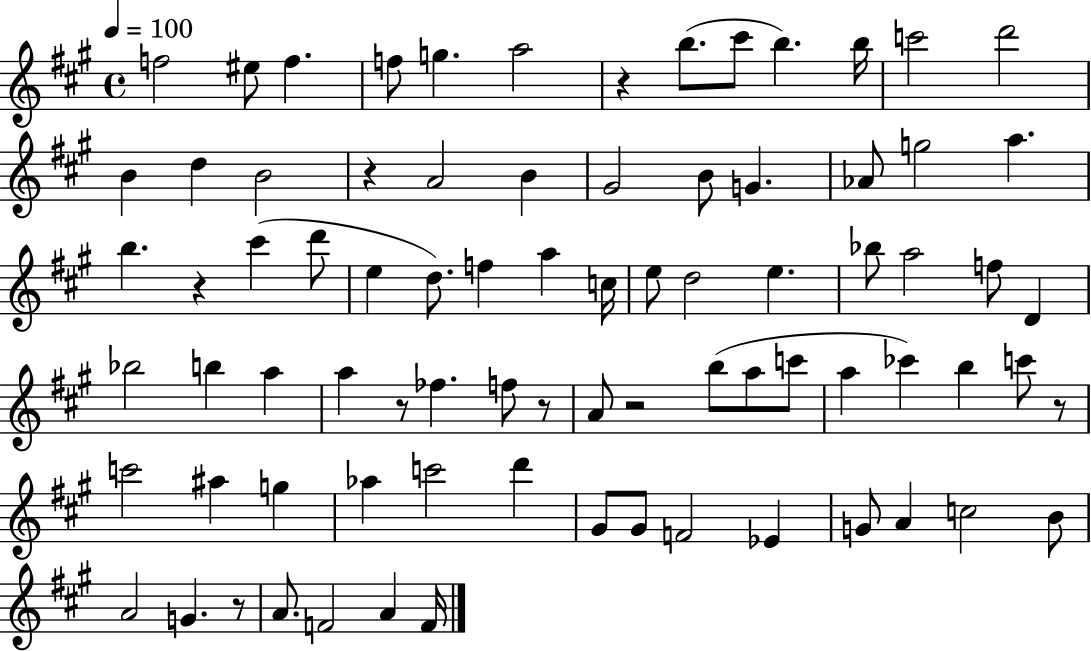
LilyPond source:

{
  \clef treble
  \time 4/4
  \defaultTimeSignature
  \key a \major
  \tempo 4 = 100
  f''2 eis''8 f''4. | f''8 g''4. a''2 | r4 b''8.( cis'''8 b''4.) b''16 | c'''2 d'''2 | \break b'4 d''4 b'2 | r4 a'2 b'4 | gis'2 b'8 g'4. | aes'8 g''2 a''4. | \break b''4. r4 cis'''4( d'''8 | e''4 d''8.) f''4 a''4 c''16 | e''8 d''2 e''4. | bes''8 a''2 f''8 d'4 | \break bes''2 b''4 a''4 | a''4 r8 fes''4. f''8 r8 | a'8 r2 b''8( a''8 c'''8 | a''4 ces'''4) b''4 c'''8 r8 | \break c'''2 ais''4 g''4 | aes''4 c'''2 d'''4 | gis'8 gis'8 f'2 ees'4 | g'8 a'4 c''2 b'8 | \break a'2 g'4. r8 | a'8. f'2 a'4 f'16 | \bar "|."
}